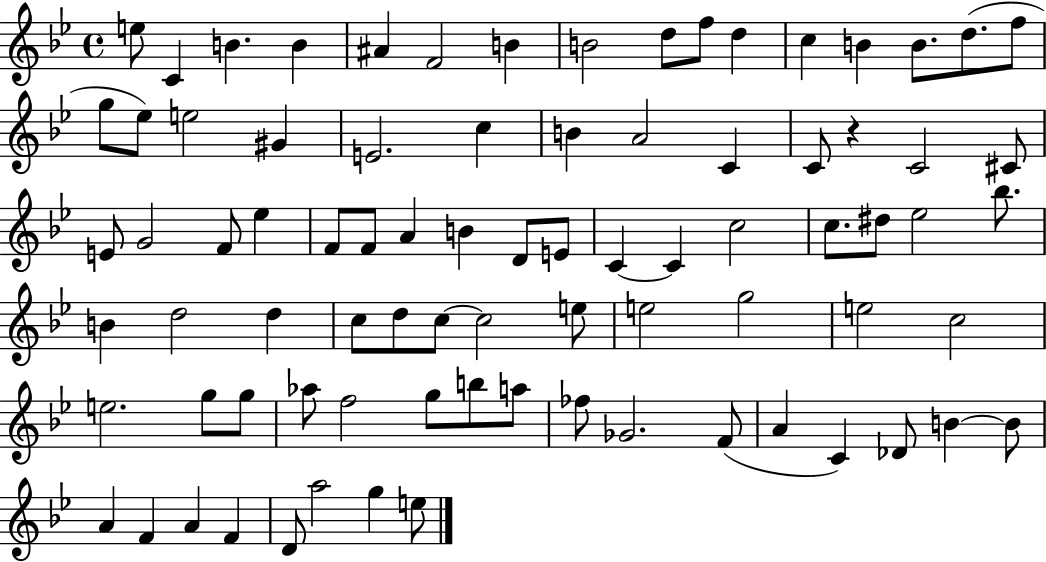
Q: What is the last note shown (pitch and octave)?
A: E5